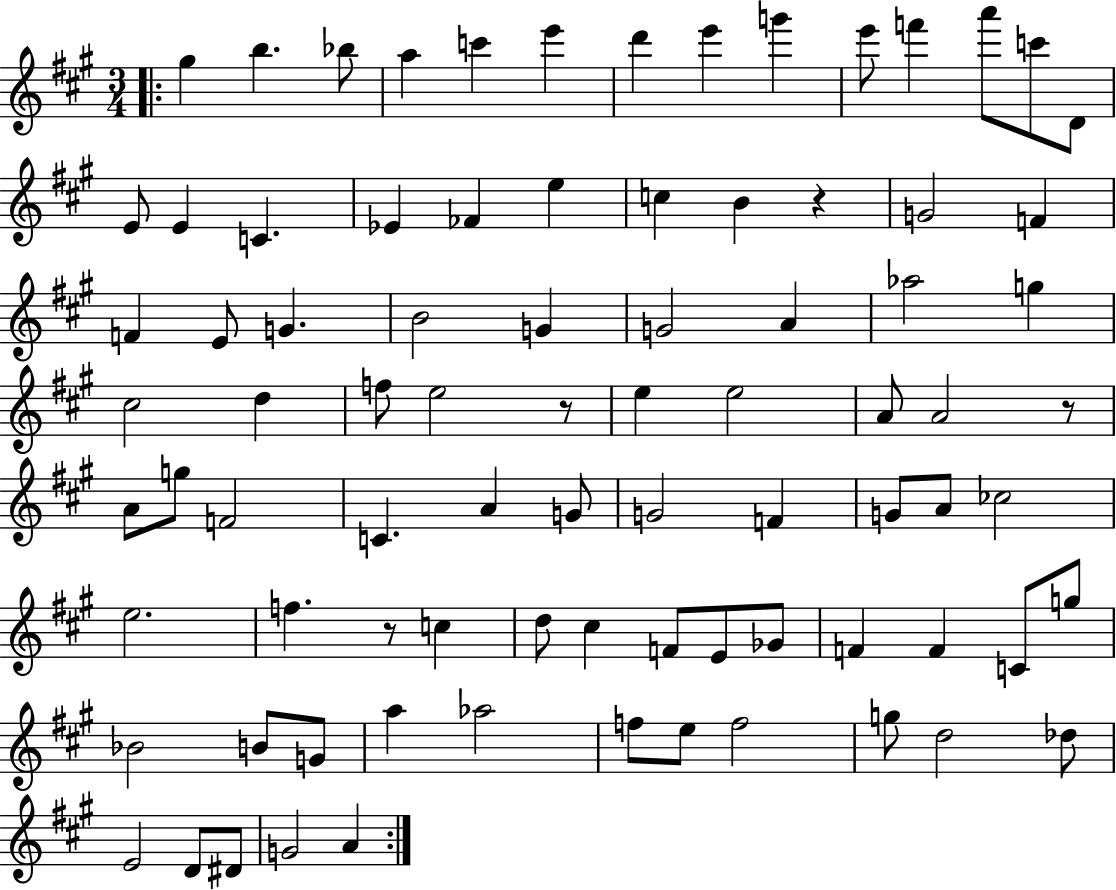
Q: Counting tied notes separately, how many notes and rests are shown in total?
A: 84